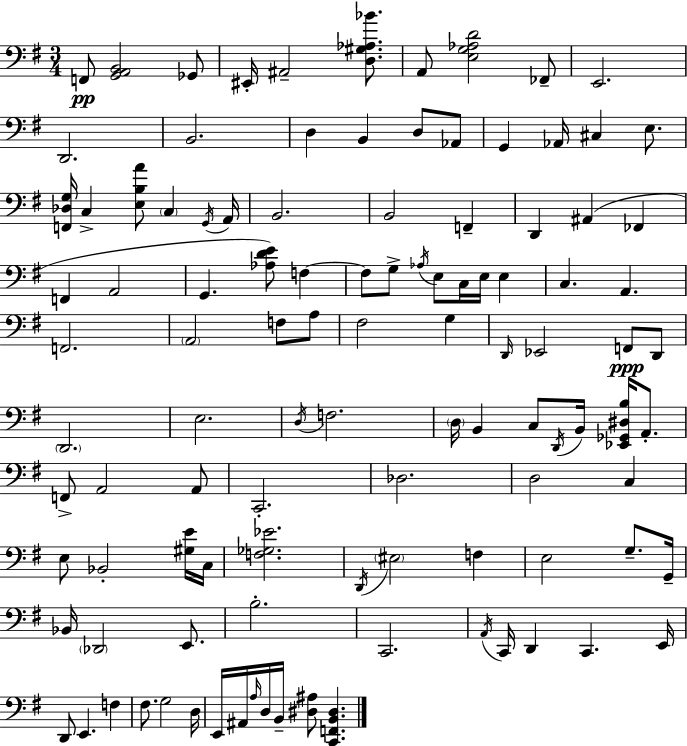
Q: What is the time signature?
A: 3/4